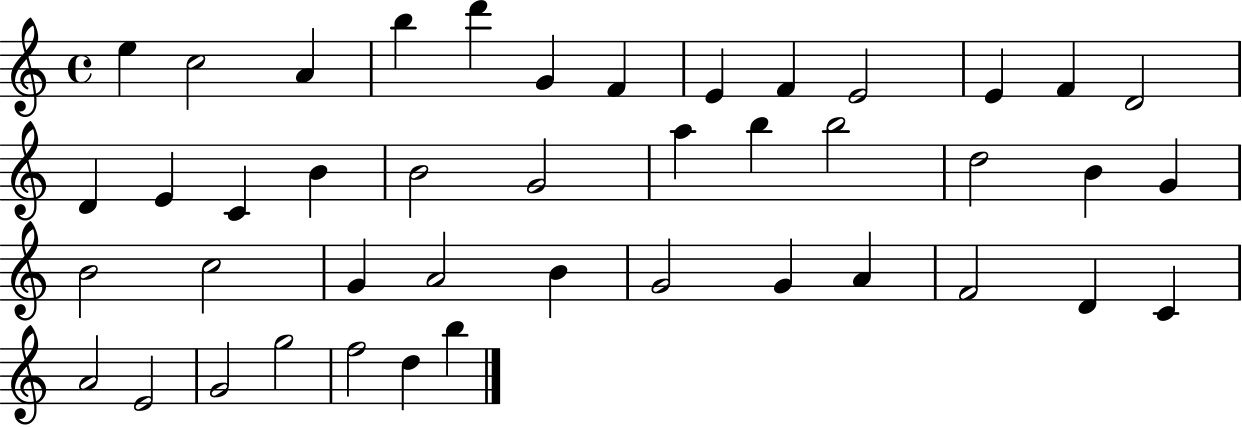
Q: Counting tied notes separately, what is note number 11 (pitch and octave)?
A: E4